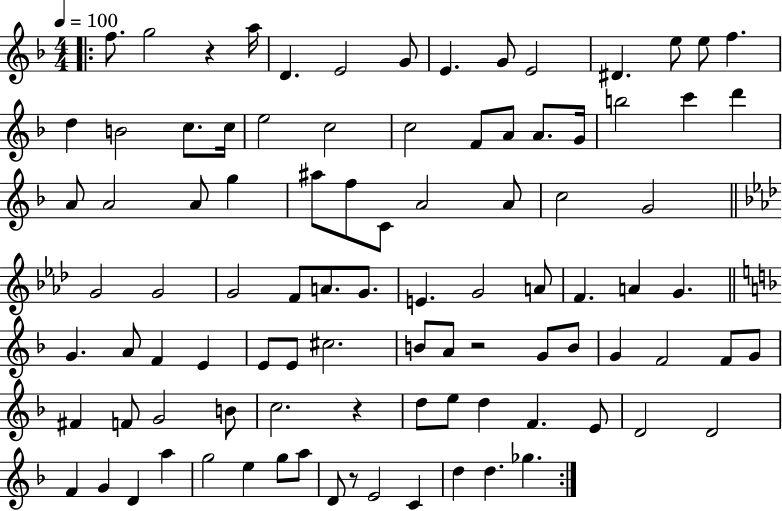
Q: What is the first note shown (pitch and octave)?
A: F5